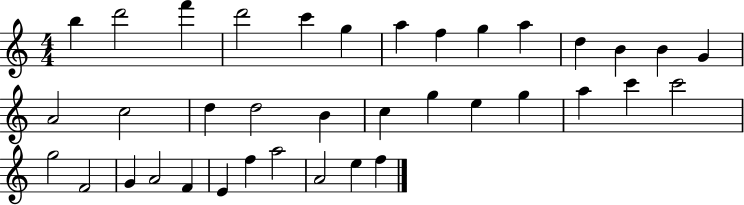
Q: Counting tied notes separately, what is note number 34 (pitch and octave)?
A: A5